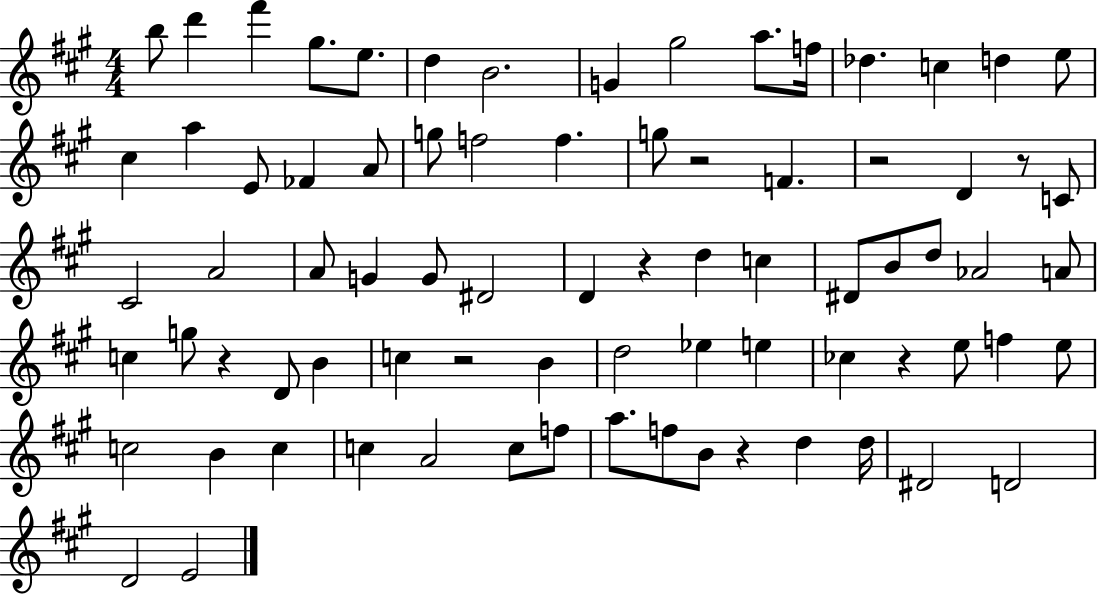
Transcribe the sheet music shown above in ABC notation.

X:1
T:
M:4/4
L:1/8
K:A
b d'2 f'2 g3/2 e3/2 | d2 B6 | =G2 ^g4 a3/2 =f/2 | _d3 =c2 =d2 e |
c2 a2 E _F2 A | =g =f4 =f3 | =g z4 =F3 | z4 D2 z =C |
C4 A4 | A =G2 =G ^D4 | D2 z2 d2 =c2 | ^D B =d _A4 =A |
=c2 =g z2 D B2 | =c2 z4 B2 | d4 _e2 =e2 | _c2 z2 e =f2 e |
=c4 B2 =c2 | =c2 A4 =c =f | a3/2 =f B z2 d2 d/2 | ^D4 =D4 |
D4 E4 |]